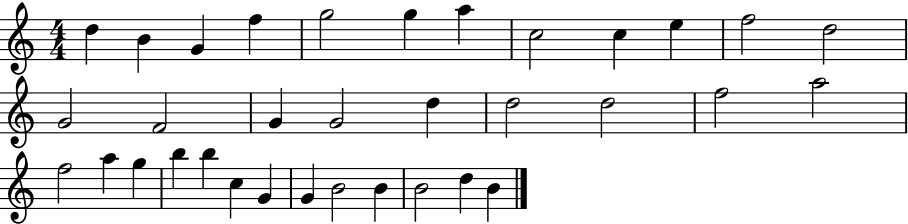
D5/q B4/q G4/q F5/q G5/h G5/q A5/q C5/h C5/q E5/q F5/h D5/h G4/h F4/h G4/q G4/h D5/q D5/h D5/h F5/h A5/h F5/h A5/q G5/q B5/q B5/q C5/q G4/q G4/q B4/h B4/q B4/h D5/q B4/q